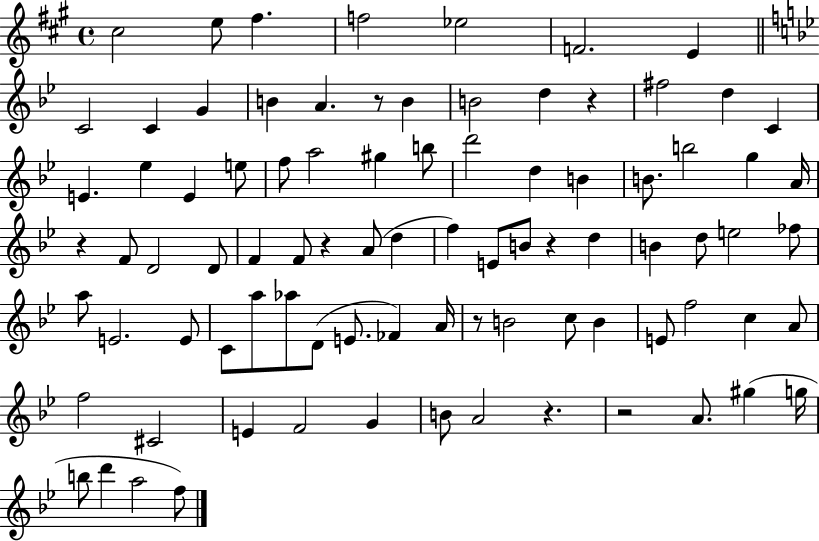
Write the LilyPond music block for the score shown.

{
  \clef treble
  \time 4/4
  \defaultTimeSignature
  \key a \major
  cis''2 e''8 fis''4. | f''2 ees''2 | f'2. e'4 | \bar "||" \break \key bes \major c'2 c'4 g'4 | b'4 a'4. r8 b'4 | b'2 d''4 r4 | fis''2 d''4 c'4 | \break e'4. ees''4 e'4 e''8 | f''8 a''2 gis''4 b''8 | d'''2 d''4 b'4 | b'8. b''2 g''4 a'16 | \break r4 f'8 d'2 d'8 | f'4 f'8 r4 a'8( d''4 | f''4) e'8 b'8 r4 d''4 | b'4 d''8 e''2 fes''8 | \break a''8 e'2. e'8 | c'8 a''8 aes''8 d'8( e'8. fes'4) a'16 | r8 b'2 c''8 b'4 | e'8 f''2 c''4 a'8 | \break f''2 cis'2 | e'4 f'2 g'4 | b'8 a'2 r4. | r2 a'8. gis''4( g''16 | \break b''8 d'''4 a''2 f''8) | \bar "|."
}